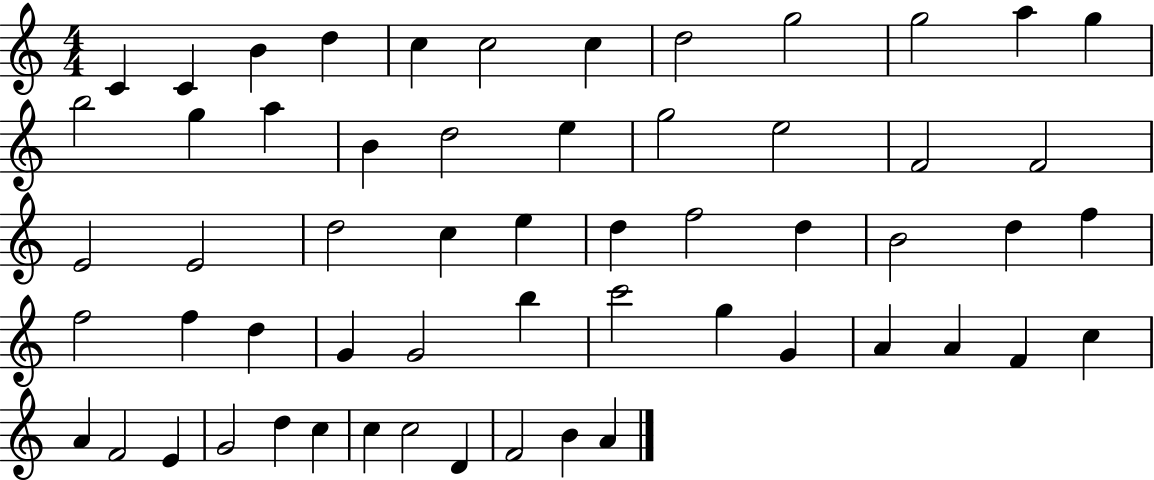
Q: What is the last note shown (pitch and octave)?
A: A4